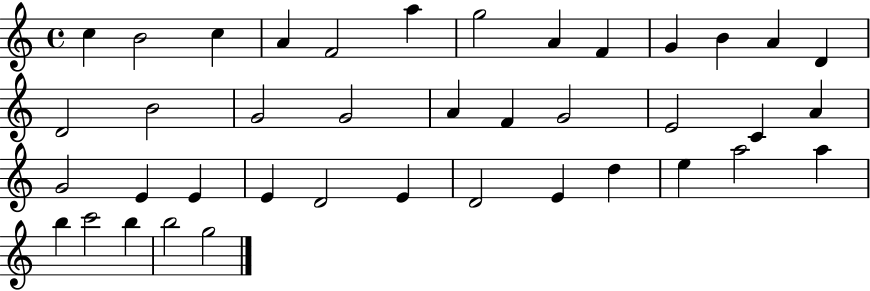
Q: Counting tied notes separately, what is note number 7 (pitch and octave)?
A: G5